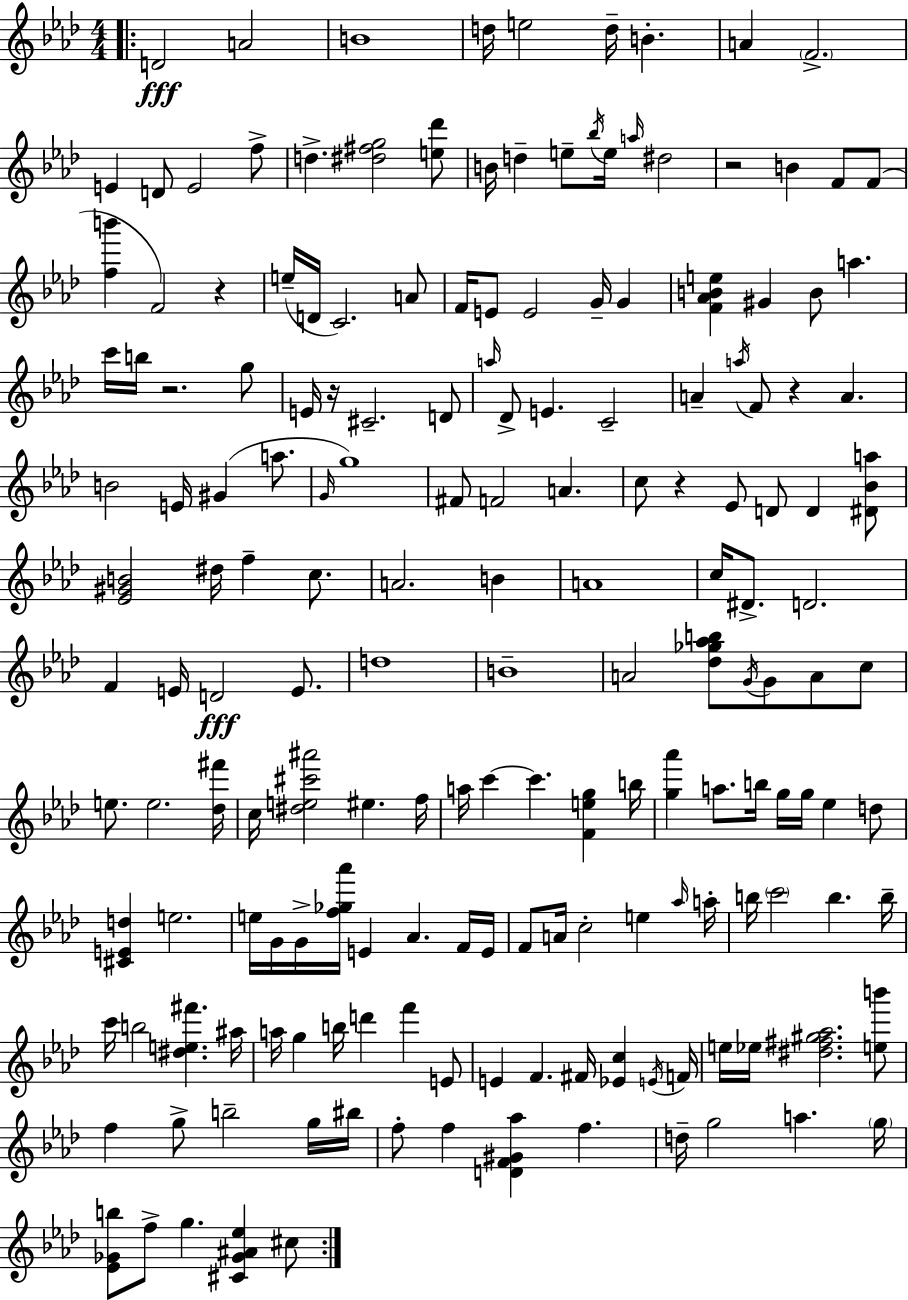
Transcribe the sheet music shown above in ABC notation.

X:1
T:
M:4/4
L:1/8
K:Ab
|: !fff!=D4 =A4 | =B8 | =d/2 =e4 !tenuto!=d/2 .=B3 | =A2 !accent!F6 |
=E2 =D =E4 !accent!f | !accent!=d3 [^d^fg]4 [=e_d'] | =B/2 !tenuto!=d2 !tenuto!=e {/_b/2} =e/2 {=a/2} ^d4 | z4 =B2 F (F |
[f=b']2 F4) z2 | (!tenuto!=e/2 =D/2 C6) =A | F/2 =E =E4 !tenuto!G/2 G2 | [FA=B=e]2 ^G2 =B =a3 |
c'/2 =b/2 z6 g | =E/2 z/2 !tenuto!^C6 =D | {=a/2} !accent!D =E3 !tenuto!C4 | !tenuto!=A2 {/=a/2} F z2 =A3 |
=B4 =E/2 (^G2 =a3/2 | {G/2} g8) | ^F =F4 =A3 | c z2 E =D =D2 [^DB=a] |
[E^G=B]4 ^d/2 !tenuto!f2 c3/2 | =A6 =B2 | =A8 | c/2 !accent!^D3/2 =D6 |
F2 =E/2 !fff!=D4 =E3/2 | =d8 | !tenuto!=B8 | =A4 [d_g_a=b] {/=G/2} =G =A c |
=e3/2 =e6 [d^f']/2 | c/2 [^d=e^c'^a']4 ^e3 f/2 | =a/2 c'2- c'3 [F=eg]2 =b/2 | [ga']2 =a3/2 =b/2 g/2 g/2 e2 =d |
[^C=E=d]2 =e6 | =e/2 G/2 !accent!G/2 [f_ga']/2 =E2 A3 F/2 =E/2 | F =A/2 .c4 =e2 {_a/2} .=a/2 | =b/2 c'4 =b3 !tenuto!=b/2 |
c'/2 =b4 [^d=e^f']3 ^a/2 | =a/2 g2 =b/2 =d'2 f'2 =E | =E2 F3 ^F/2 [_Ec]2 {/=E/2} =F/2 | =e/2 _e/2 [^d^f^ga]6 [=e=b'] |
f2 !accent!g !tenuto!=b4 g/2 ^b/2 | .f f2 [=DF^Ga]2 f3 | !tenuto!=d/2 g4 =a3 g/2 | [E_G=b] !accent!f =g3 [^C_G^Ae]2 ^c :|